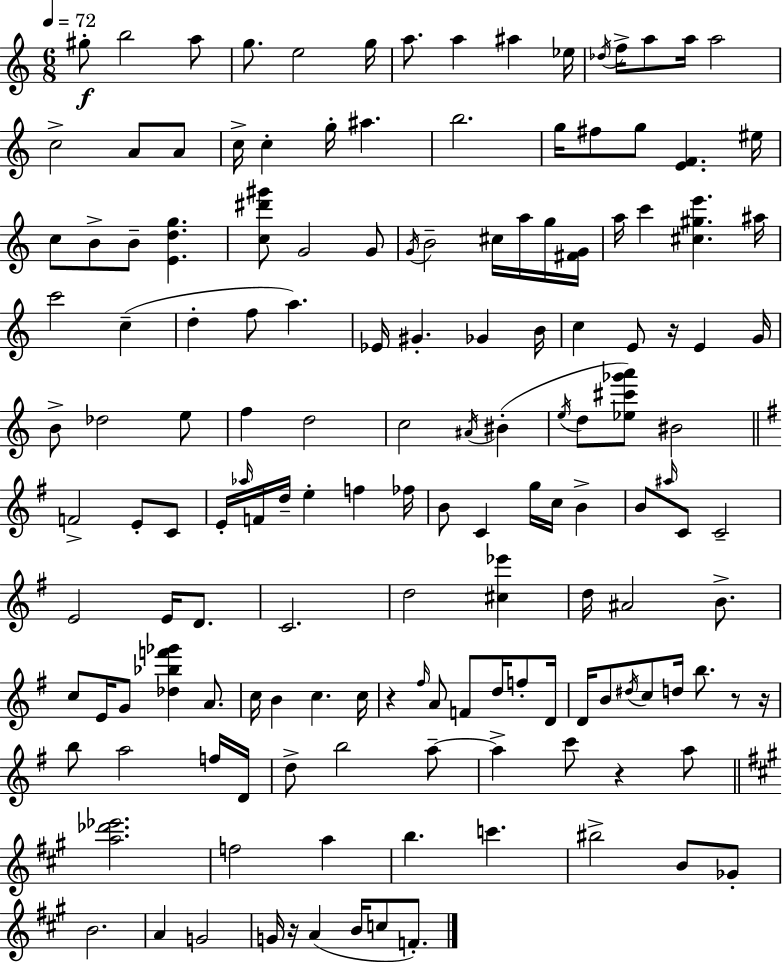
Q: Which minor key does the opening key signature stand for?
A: A minor